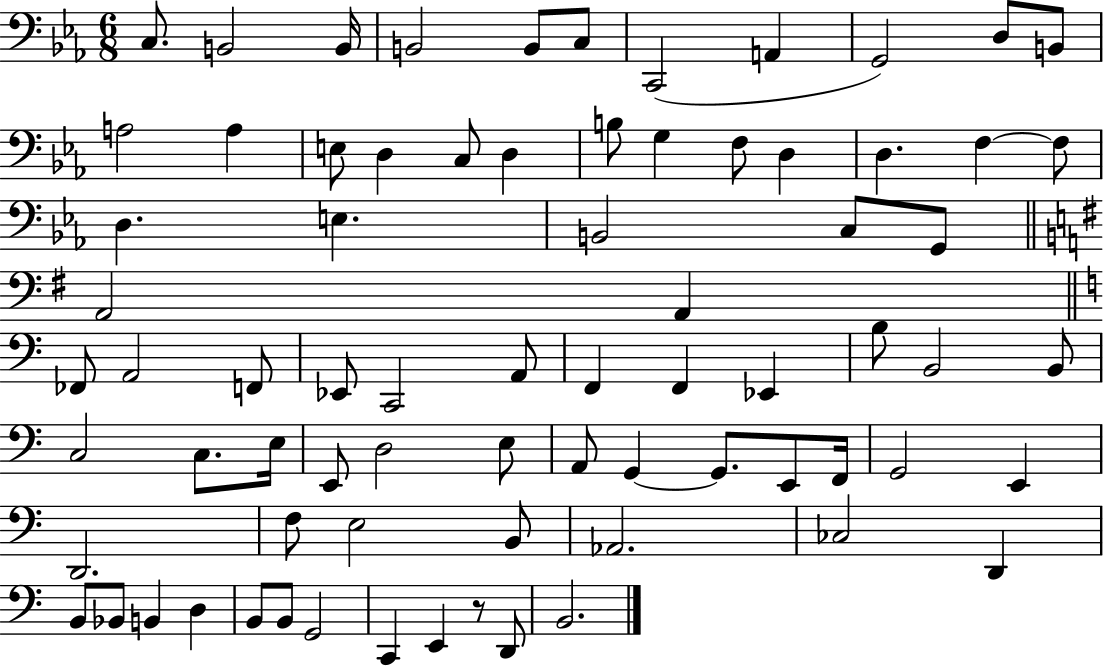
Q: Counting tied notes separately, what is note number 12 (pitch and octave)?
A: A3